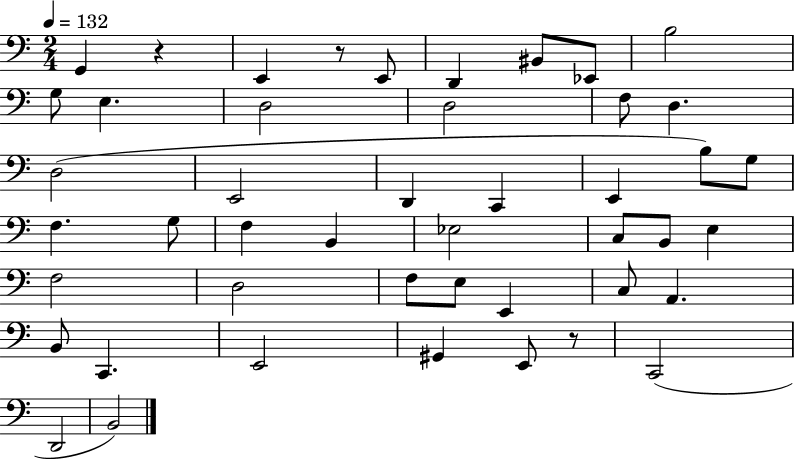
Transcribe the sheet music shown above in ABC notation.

X:1
T:
M:2/4
L:1/8
Q:1/4=132
K:C clef=bass
G,,2 z2 | E,,2 z E,, | D,,2 ^B,, _E,, | B,4 |
G, E,3 | D,4 | D,4 | F, D,3 |
(D,4 | E,,4 | D,,2 C,,2 | E,,2 B,) G, |
F,3 G, | F,2 B,,2 | _E,4 | C, B,, E,2 |
F,4 | D,4 | F, E, E,,2 | C, A,,3 |
B,, C,,3 | E,,4 | ^G,,2 E,, z | (C,,4 |
D,,4 | B,,4) |]